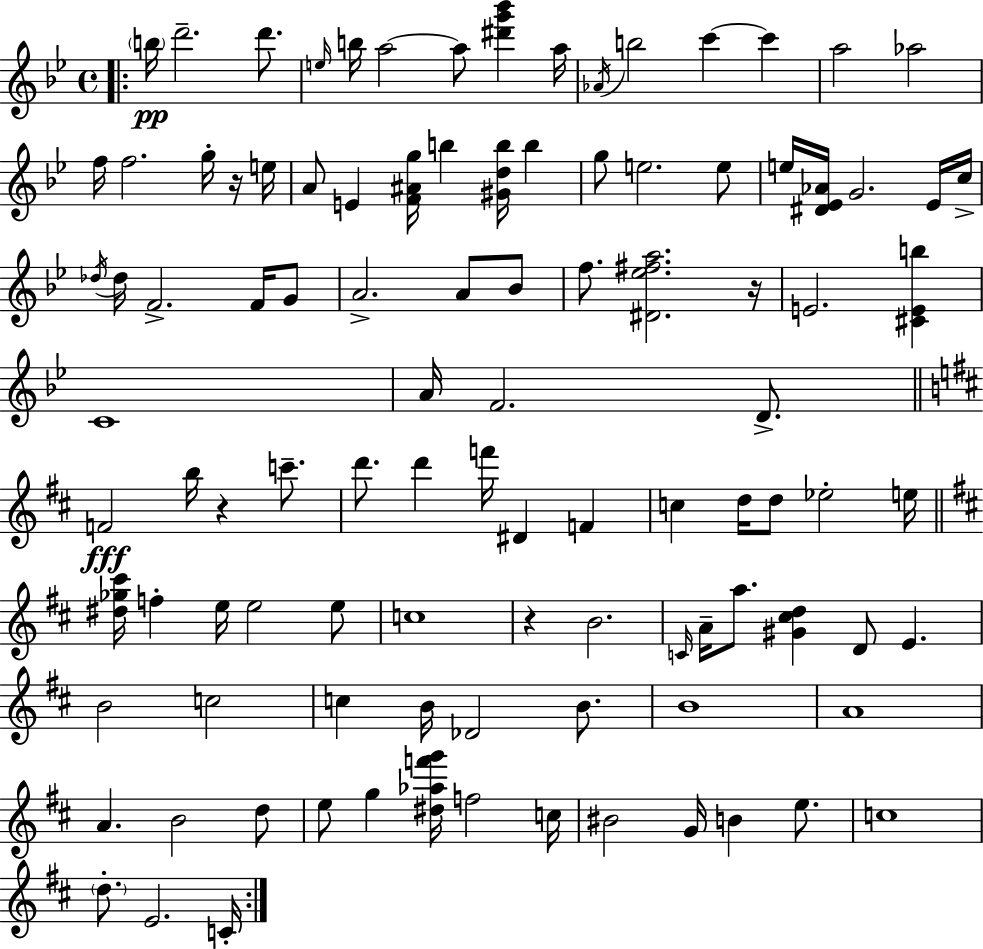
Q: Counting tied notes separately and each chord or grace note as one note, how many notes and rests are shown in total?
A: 103